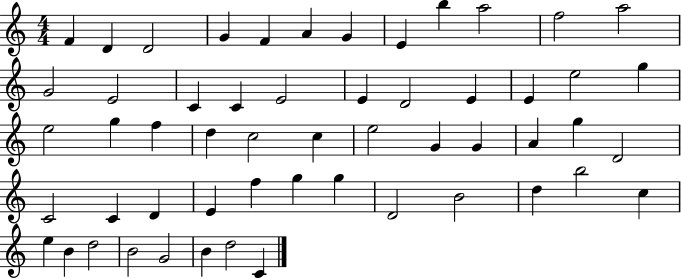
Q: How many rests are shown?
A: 0